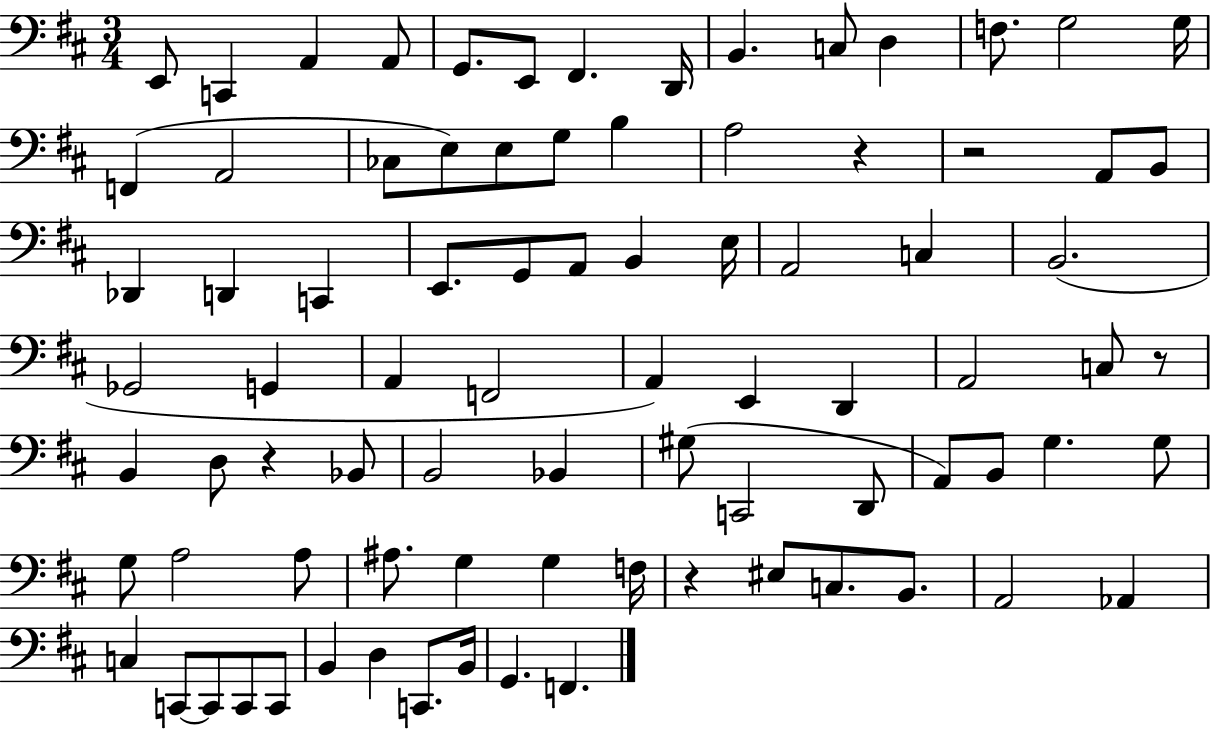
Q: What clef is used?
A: bass